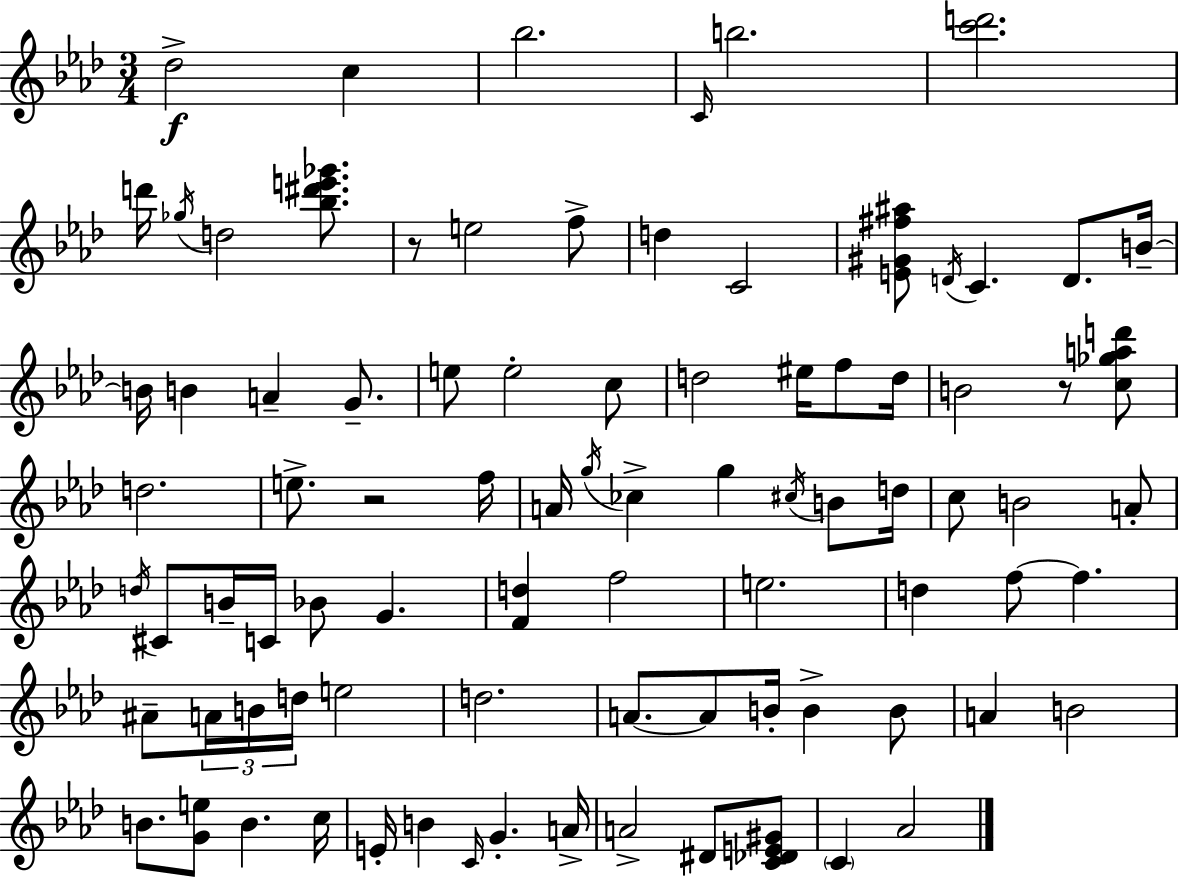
{
  \clef treble
  \numericTimeSignature
  \time 3/4
  \key f \minor
  des''2->\f c''4 | bes''2. | \grace { c'16 } b''2. | <c''' d'''>2. | \break d'''16 \acciaccatura { ges''16 } d''2 <bes'' dis''' e''' ges'''>8. | r8 e''2 f''8-> | d''4 c'2 | <e' gis' fis'' ais''>8 \acciaccatura { d'16 } c'4. d'8. b'16--~ | \break b'16 b'4 a'4-- g'8.-- | e''8 e''2-. c''8 | d''2 eis''16 f''8 d''16 | b'2 r8 <c'' ges'' a'' d'''>8 | \break d''2. | e''8.-> r2 f''16 | a'16 \acciaccatura { g''16 } ces''4-> g''4 \acciaccatura { cis''16 } b'8 d''16 | c''8 b'2 a'8-. | \break \acciaccatura { d''16 } cis'8 b'16-- c'16 bes'8 g'4. | <f' d''>4 f''2 | e''2. | d''4 f''8~ f''4. | \break ais'8-- \tuplet 3/2 { a'16 b'16 d''16 } e''2 | d''2. | a'8.~ a'8 b'16-. b'4-> b'8 | a'4 b'2 | \break b'8. <g' e''>8 b'4. c''16 | e'16-. b'4 \grace { c'16 } g'4.-. a'16-> | a'2-> dis'8 <c' des' e' gis'>8 | \parenthesize c'4 aes'2 | \break \bar "|."
}